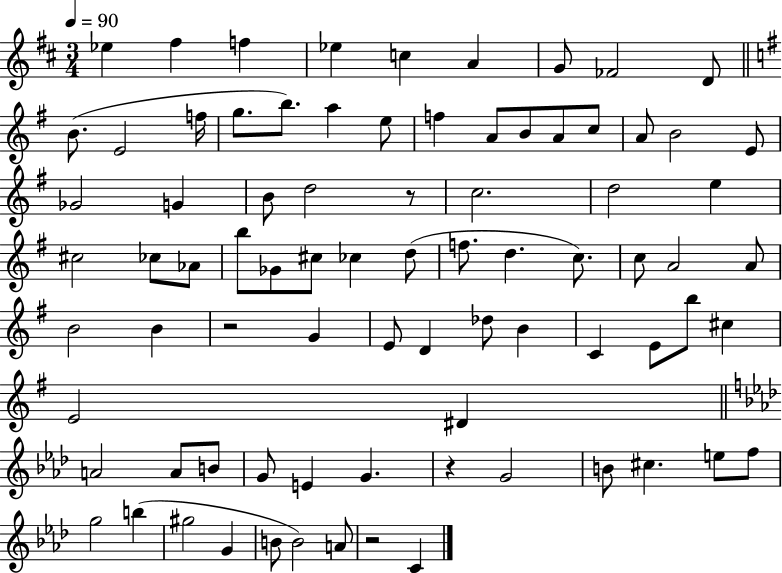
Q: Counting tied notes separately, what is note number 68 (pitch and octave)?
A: E5